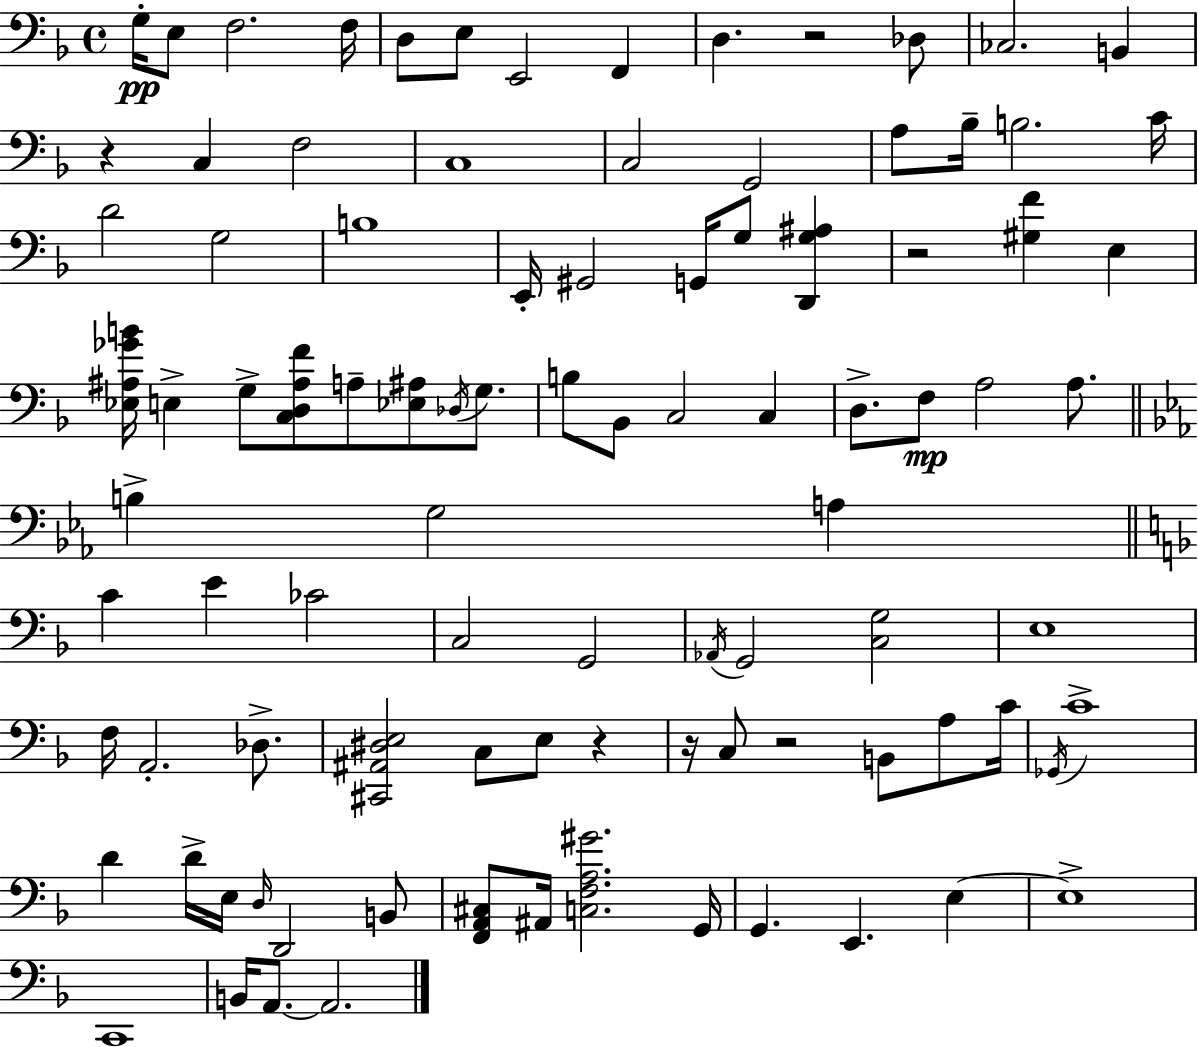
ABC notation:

X:1
T:
M:C
L:1/8
K:Dm clef=bass
!pp!.G,/2 E, F,6 F,/2 | D, E, E,,4 F,,2 | D,3 z4 _D, | _C,6 =B,,2 |
z2 C,2 F,4 | C,8 | C,4 G,,4 | A, !tenuto!B,/2 =B,6 C/2 |
D4 G,4 | =B,8 | .E,,/2 ^G,,4 =G,,/2 =G, [D,,=G,^A,]2 | z4 [^G,F]2 E,2 |
[_E,^A,_G=B]/2 !accent!=E,2 !accent!=G, [C,D,^A,F] !tenuto!=A, [_E,^A,] {/_D,/2} =G,3/2 | =B, _B,, C,4 C,2 | !accent!D,3/2 !mp!F, A,4 A,3/2 ||
K:Eb clef=bass
!accent!=B,2 G,4 =A,2 ||
K:F clef=bass
C2 E2 _C4 | C,4 G,,4 | {/_A,,/2} G,,4 [C,G,]4 | E,8 |
F,/2 .A,,6 !accent!_D,3/2 | [^C,,^A,,^D,E,]4 =C, E, z2 | z/2 C, z4 =B,, A, C/2 | {/_G,,/2} !accent!C8 |
D2 !accent!D/2 E,/2 {D,/2} D,,4 =B,, | [F,,A,,^C,] ^A,,/2 [=C,F,=A,^G]6 =G,,/2 | G,,3 E,,3 E,2- | !accent!E,8 |
C,,8 | =B,,/2 A,,3/2- A,,6 |]